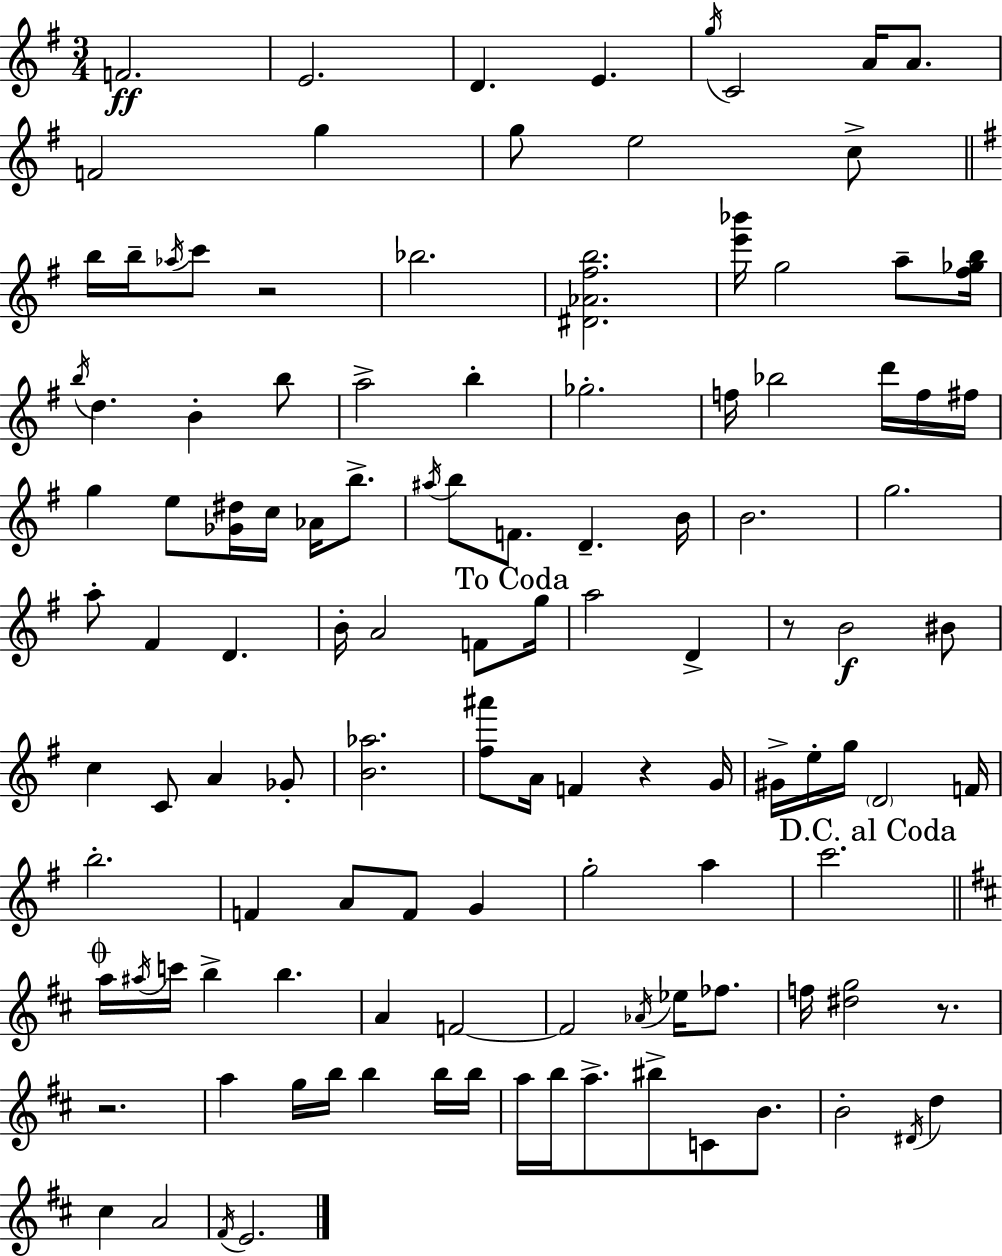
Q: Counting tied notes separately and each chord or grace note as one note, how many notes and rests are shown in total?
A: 118